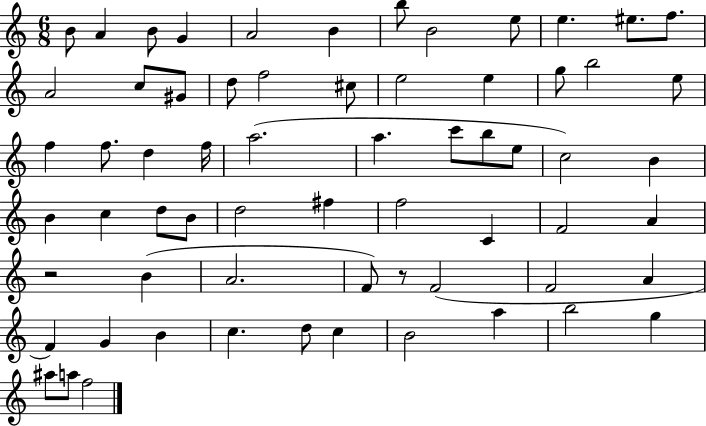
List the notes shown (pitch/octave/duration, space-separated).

B4/e A4/q B4/e G4/q A4/h B4/q B5/e B4/h E5/e E5/q. E#5/e. F5/e. A4/h C5/e G#4/e D5/e F5/h C#5/e E5/h E5/q G5/e B5/h E5/e F5/q F5/e. D5/q F5/s A5/h. A5/q. C6/e B5/e E5/e C5/h B4/q B4/q C5/q D5/e B4/e D5/h F#5/q F5/h C4/q F4/h A4/q R/h B4/q A4/h. F4/e R/e F4/h F4/h A4/q F4/q G4/q B4/q C5/q. D5/e C5/q B4/h A5/q B5/h G5/q A#5/e A5/e F5/h